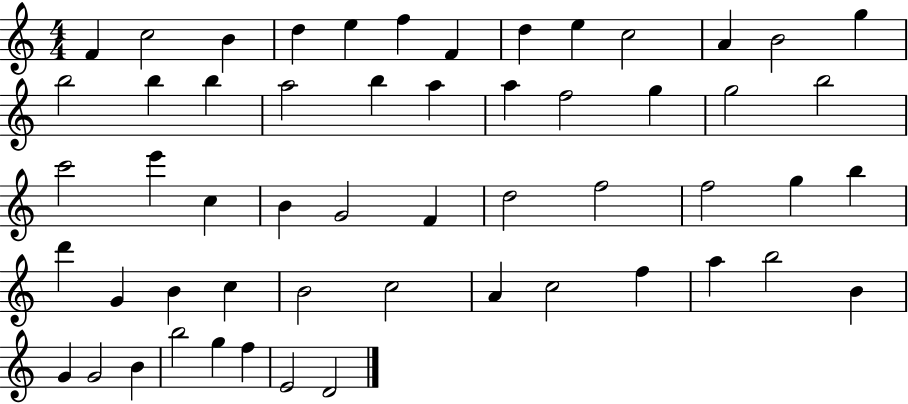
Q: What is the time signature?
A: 4/4